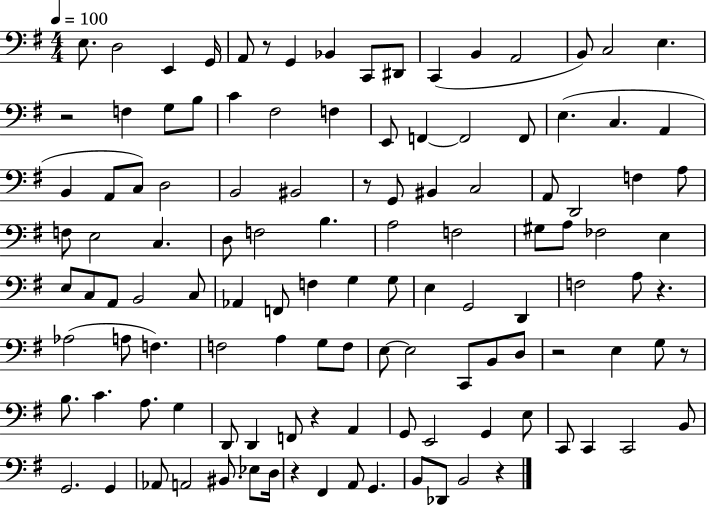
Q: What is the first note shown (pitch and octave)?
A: E3